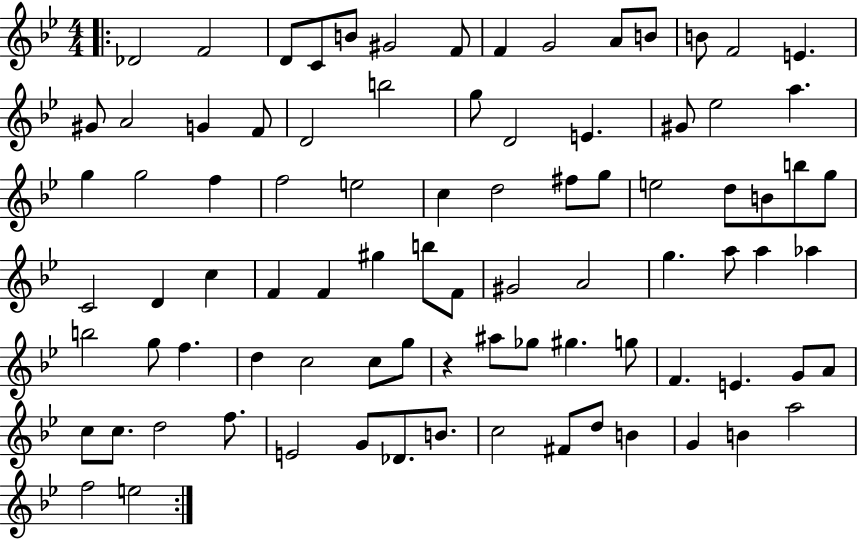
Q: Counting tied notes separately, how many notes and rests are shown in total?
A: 87